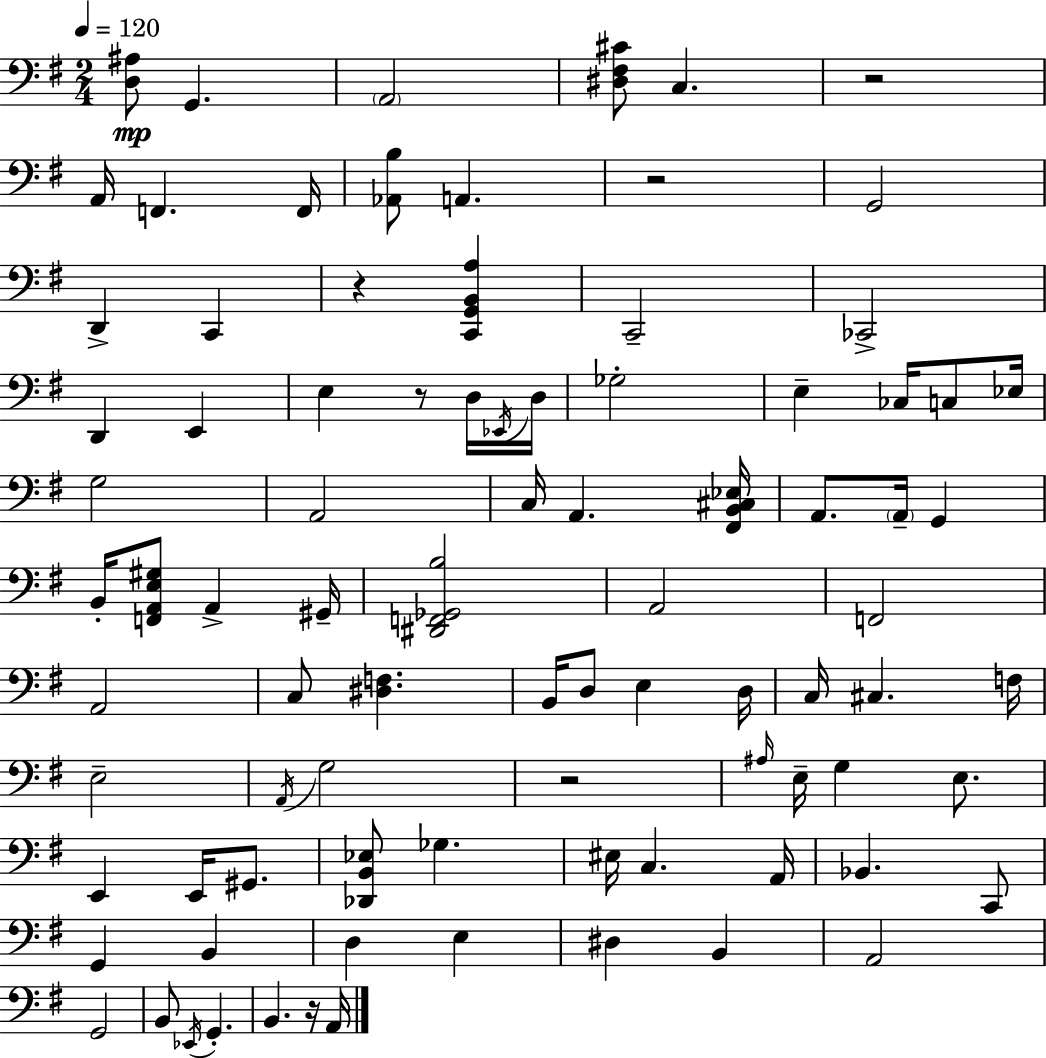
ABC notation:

X:1
T:
M:2/4
L:1/8
Q:1/4=120
K:G clef=bass
!mp![D,^A,] G,,3 | A,,4 | [^D,F,^C] =C,3 | z4 |
A,,/2 =F,,3 =F,,/2 | [_A,,B,] =A,,3 | z4 | G,,4 |
!accent!D,,2 C,,2 | z2 [C,,G,,B,,A,]2 | !tenuto!C,,4 | !accent!_C,,4 |
D,,2 E,,2 | E,2 z D,/2 {/_E,,/2} D,/2 | ._G,4 | !tenuto!E,2 _C,/2 =C, _E,/2 |
G,4 | A,,4 | C,/2 A,,3 [F,,B,,^C,_E,]/2 | A,,3/2 !tenuto!A,,/2 G,,2 |
.B,,/2 [=F,,A,,E,^G,] !accent!A,,2 !tenuto!^G,,/2 | [^D,,=F,,_G,,B,]4 | A,,4 | =F,,4 |
A,,4 | C, [^D,=F,]3 | B,,/2 D, E,2 D,/2 | C,/2 ^C,3 =F,/2 |
!tenuto!E,4 | {/A,,/2} G,4 | z4 | {^A,/2} !tenuto!E,/2 G,2 E,3/2 |
E,,2 E,,/2 ^G,,3/2 | [_D,,B,,_E,] _G,3 | ^E,/2 C,3 A,,/2 | _B,,3 C,, |
G,,2 B,,2 | D,2 E,2 | ^D,2 B,,2 | A,,4 |
G,,4 | B,, {/_E,,/2} .G,,3 | B,,3 z/2 A,,/2 |]